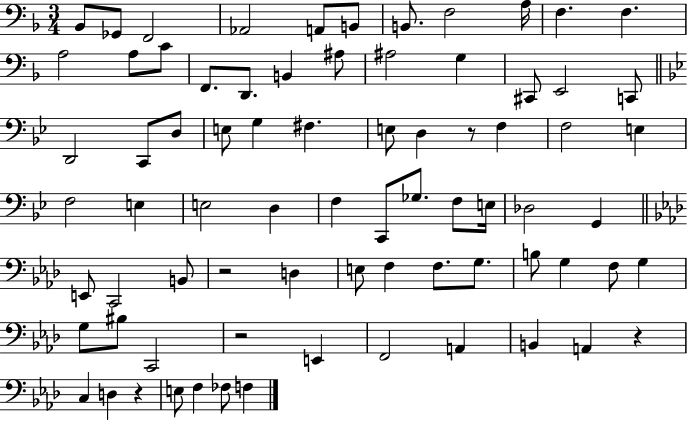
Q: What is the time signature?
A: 3/4